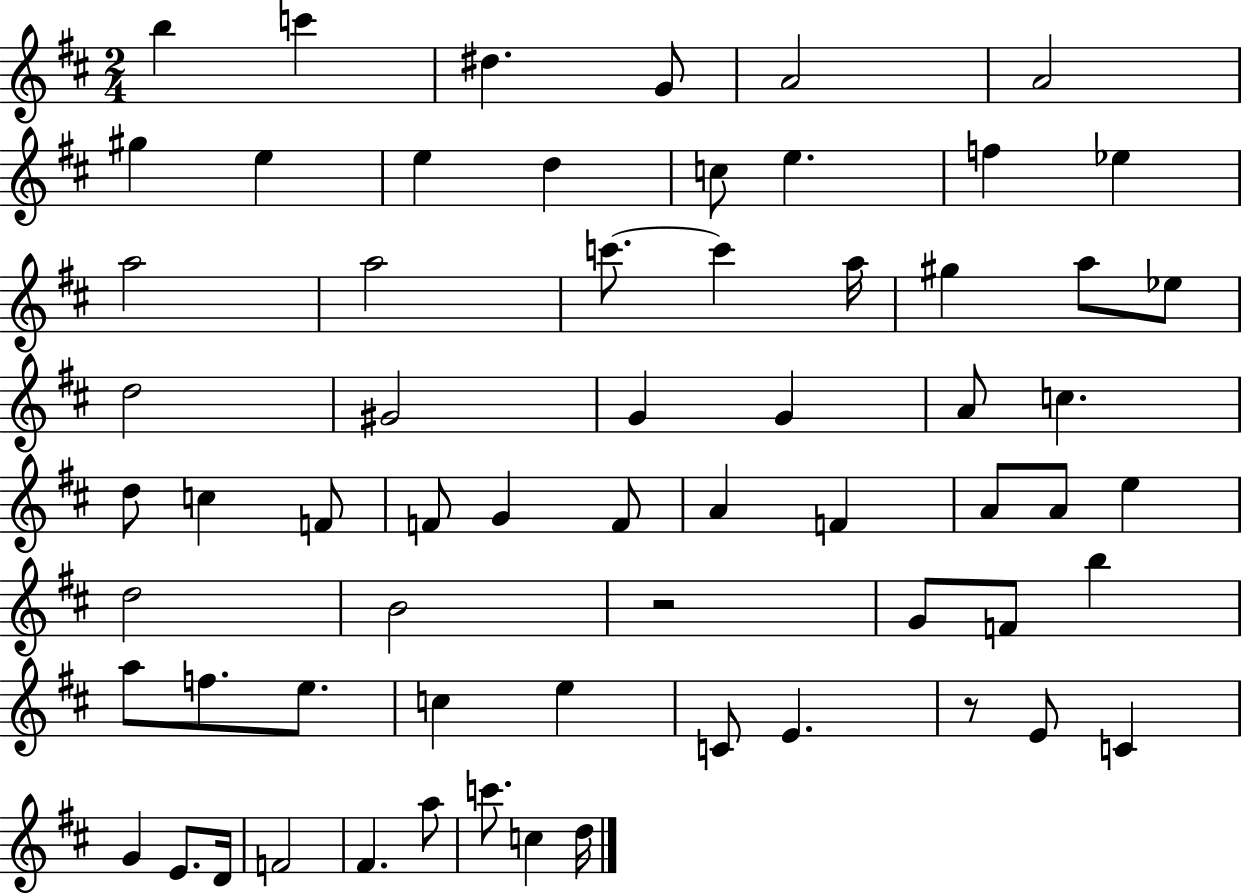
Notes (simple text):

B5/q C6/q D#5/q. G4/e A4/h A4/h G#5/q E5/q E5/q D5/q C5/e E5/q. F5/q Eb5/q A5/h A5/h C6/e. C6/q A5/s G#5/q A5/e Eb5/e D5/h G#4/h G4/q G4/q A4/e C5/q. D5/e C5/q F4/e F4/e G4/q F4/e A4/q F4/q A4/e A4/e E5/q D5/h B4/h R/h G4/e F4/e B5/q A5/e F5/e. E5/e. C5/q E5/q C4/e E4/q. R/e E4/e C4/q G4/q E4/e. D4/s F4/h F#4/q. A5/e C6/e. C5/q D5/s